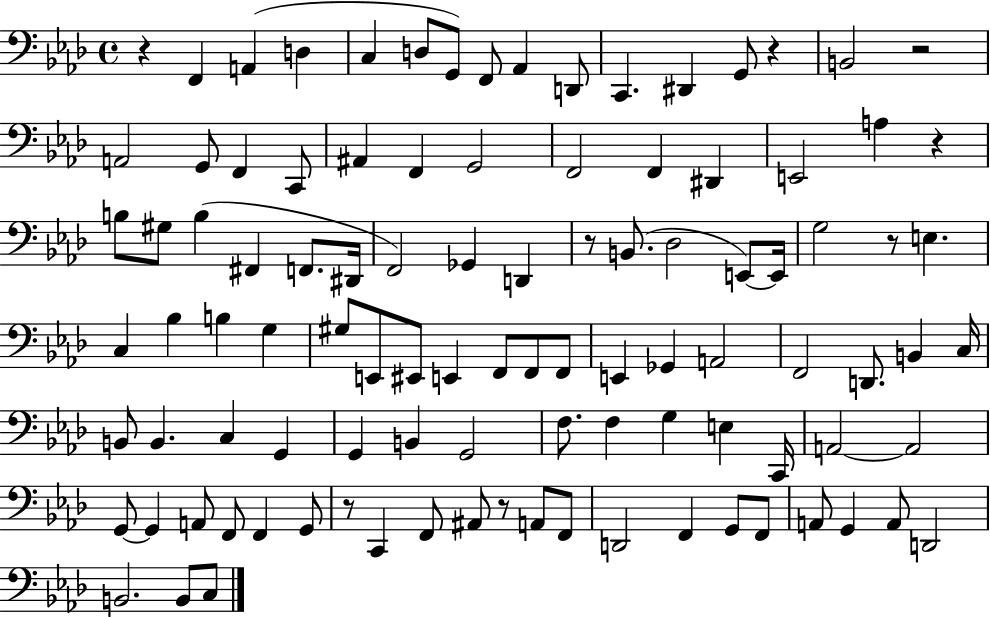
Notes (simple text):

R/q F2/q A2/q D3/q C3/q D3/e G2/e F2/e Ab2/q D2/e C2/q. D#2/q G2/e R/q B2/h R/h A2/h G2/e F2/q C2/e A#2/q F2/q G2/h F2/h F2/q D#2/q E2/h A3/q R/q B3/e G#3/e B3/q F#2/q F2/e. D#2/s F2/h Gb2/q D2/q R/e B2/e. Db3/h E2/e E2/s G3/h R/e E3/q. C3/q Bb3/q B3/q G3/q G#3/e E2/e E#2/e E2/q F2/e F2/e F2/e E2/q Gb2/q A2/h F2/h D2/e. B2/q C3/s B2/e B2/q. C3/q G2/q G2/q B2/q G2/h F3/e. F3/q G3/q E3/q C2/s A2/h A2/h G2/e G2/q A2/e F2/e F2/q G2/e R/e C2/q F2/e A#2/e R/e A2/e F2/e D2/h F2/q G2/e F2/e A2/e G2/q A2/e D2/h B2/h. B2/e C3/e